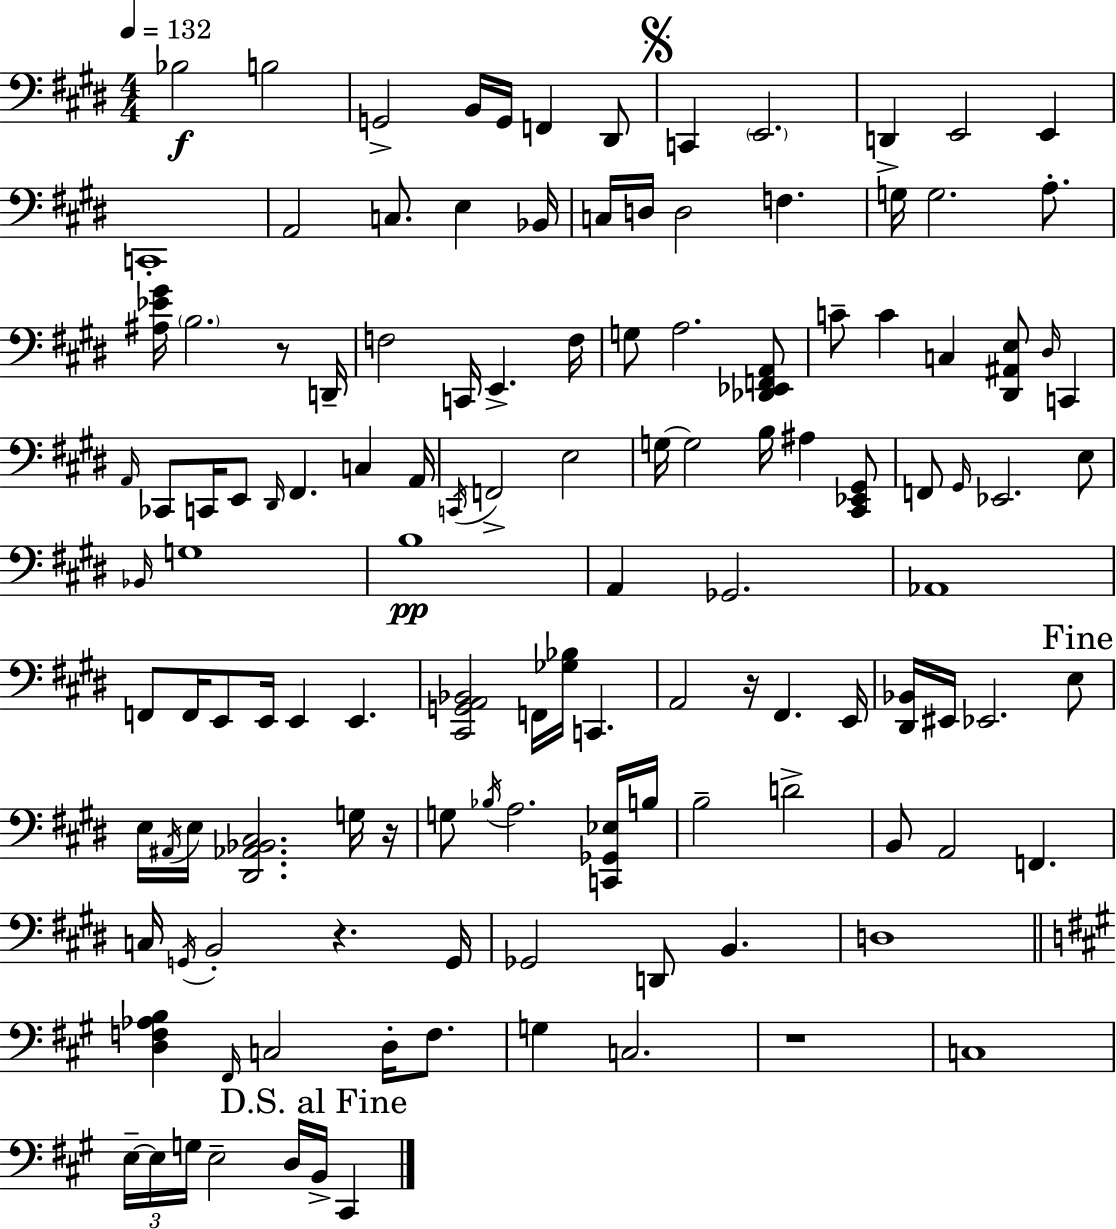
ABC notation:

X:1
T:
M:4/4
L:1/8
Q:1/4=132
K:E clef=bass
!f!_B,4 =B,4 | !accent!=G,,4 B,,/2 =G,,/2 =F,,2 D,, !segno!| =C,,2 E,,6 | !accent!=D,,2 E,,4 E,,2 |
.=C,,8 | A,,4 =C,3/2 E,2 _B,,/2 | =C,/2 =D,/2 =D,4 =F,3 | =G,/2 =G,6 .A,3/2 |
[^A,_EG]/2 B,6 z !tenuto!=D,,/2 | =F,4 =C,,/2 !accent!E,,3 =F,/2 | =G, A,6 [_D,,_E,,=F,,A,,] | !tenuto!=C =C2 =C,2 [D,,^A,,E,] {D,/2} =C,,2 |
{A,,/2} _C,, =C,,/2 E,, {D,,/2} F,,3 =C,2 A,,/2 | {/=C,,/2} !accent!=F,,4 E,4 | =G,/2- =G,4 B,/2 ^A,2 [C,,_E,,^G,,] | =F,, {G,,/2} _E,,6 =E, |
{_B,,/2} =G,8 | !pp!B,8 | A,,2 _G,,6 | _A,,8 |
=F,, =F,,/2 E,, E,,/2 E,,2 E,,3 | [C,,=G,,A,,_B,,]4 =F,,/2 [_G,_B,]/2 =C,,3 | A,,4 z/2 F,,3 E,,/2 | [D,,_B,,]/2 ^E,,/2 _E,,6 =E, "^Fine"|
E,/2 {/^A,,/2} E,/2 [D,,_A,,_B,,C,]6 =G,/2 z/2 | =G, {/_B,/2} A,6 [=C,,_G,,_E,]/2 =B,/2 | !tenuto!B,4 !accent!=D4 | B,, A,,4 =F,,3 |
=C,/2 {/=G,,/2} .B,,4 z3 =G,,/2 | _G,,4 =D,, B,,3 | =D,8 ||
K:A clef=bass
[D,=F,_A,B,]2 {^F,,/2} =C,4 .D,/2 =F,3/2 | =G,2 =C,6 | z8 | =C,8 |
(3!tenuto!E,/2- E,/2 =G,/2 !tenuto!E,4 D,/2 !accent!B,,/2 C,,2 "^D.S. al Fine"|]